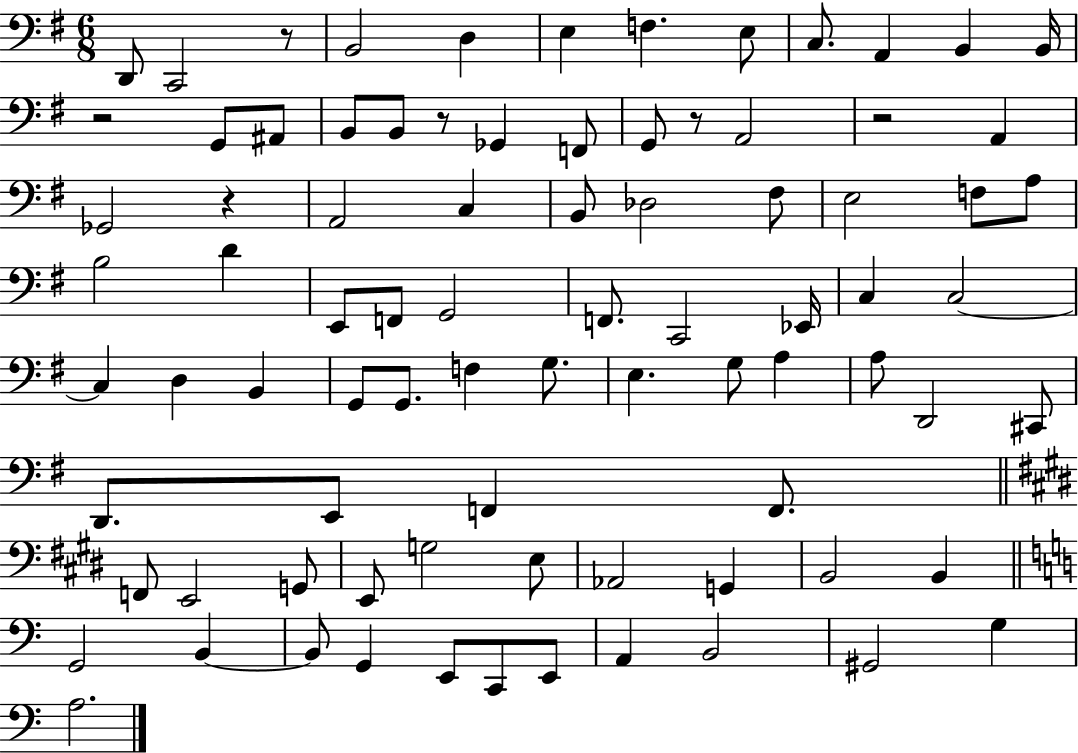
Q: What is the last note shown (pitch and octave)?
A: A3